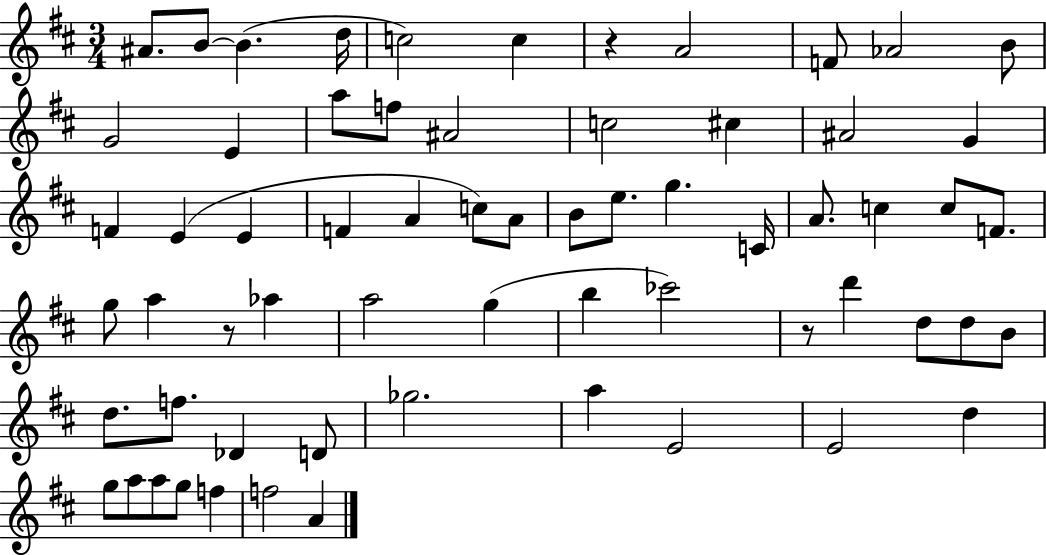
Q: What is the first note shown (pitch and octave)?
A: A#4